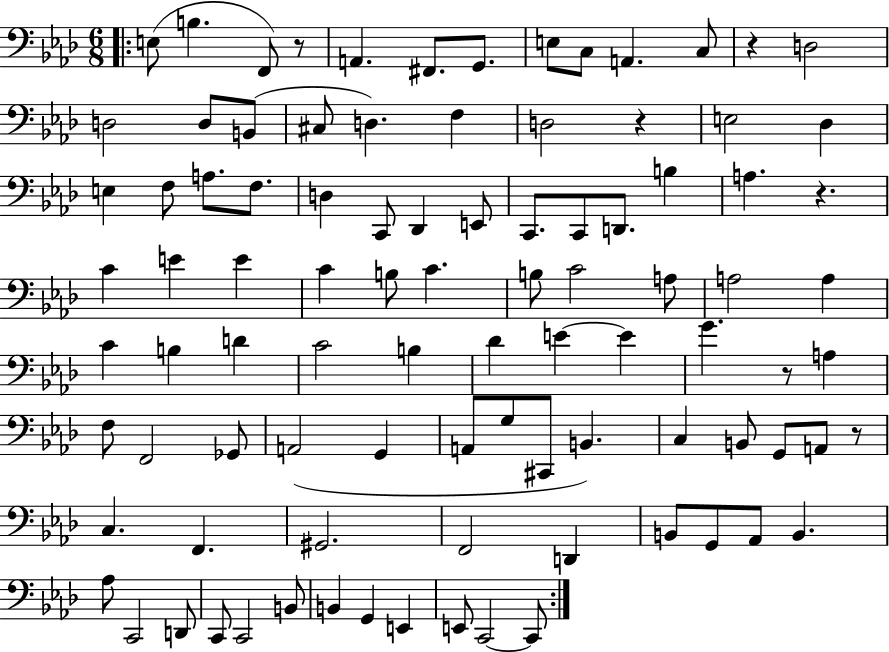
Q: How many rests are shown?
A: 6